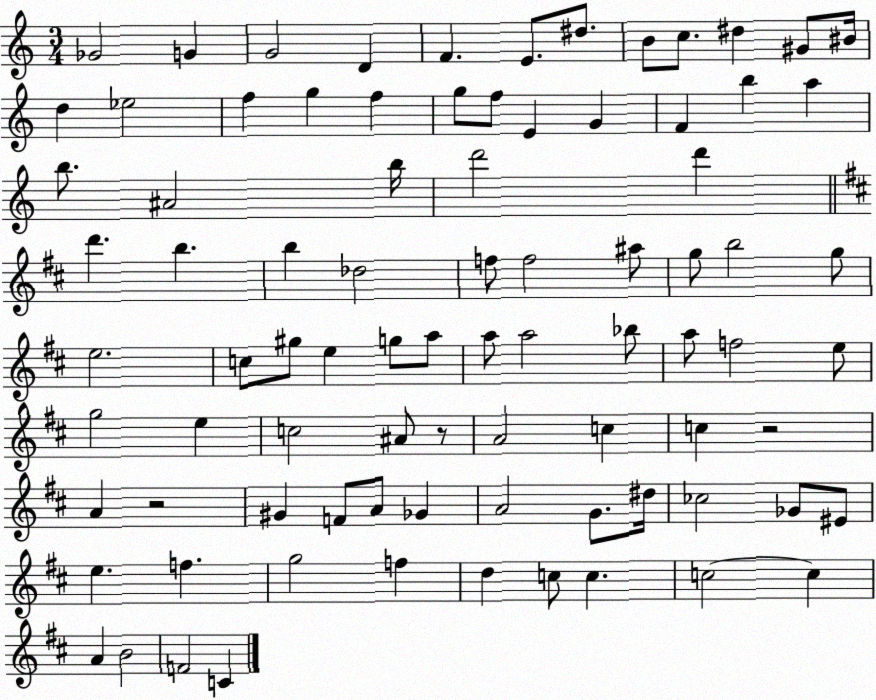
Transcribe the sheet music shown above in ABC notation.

X:1
T:
M:3/4
L:1/8
K:C
_G4 =G2 | G4 D2 | F3 E3/2 ^d3/2 | B c3/2 ^d2 ^G ^B/2 |
d2 _e4 | f2 g2 f2 | g f E2 G2 | F2 b2 a2 |
b3/2 ^A4 b/2 | d'4 d'2 ||
K:D
d'3 b3 | b2 _d4 | =f =f4 ^a | g b4 g |
e6 | =c ^g e2 =g a | a a4 _b | a =f4 e |
g4 e2 | =c4 ^A z | A4 =c2 | =c2 z4 |
A2 z4 | ^G2 =F A _G2 | A4 G3/2 ^d/2 | _c4 _G ^E |
e3 =f3 | g4 =f2 | d2 =c =c3 | =c4- =c2 |
A2 B4 | =F4 =C2 |]